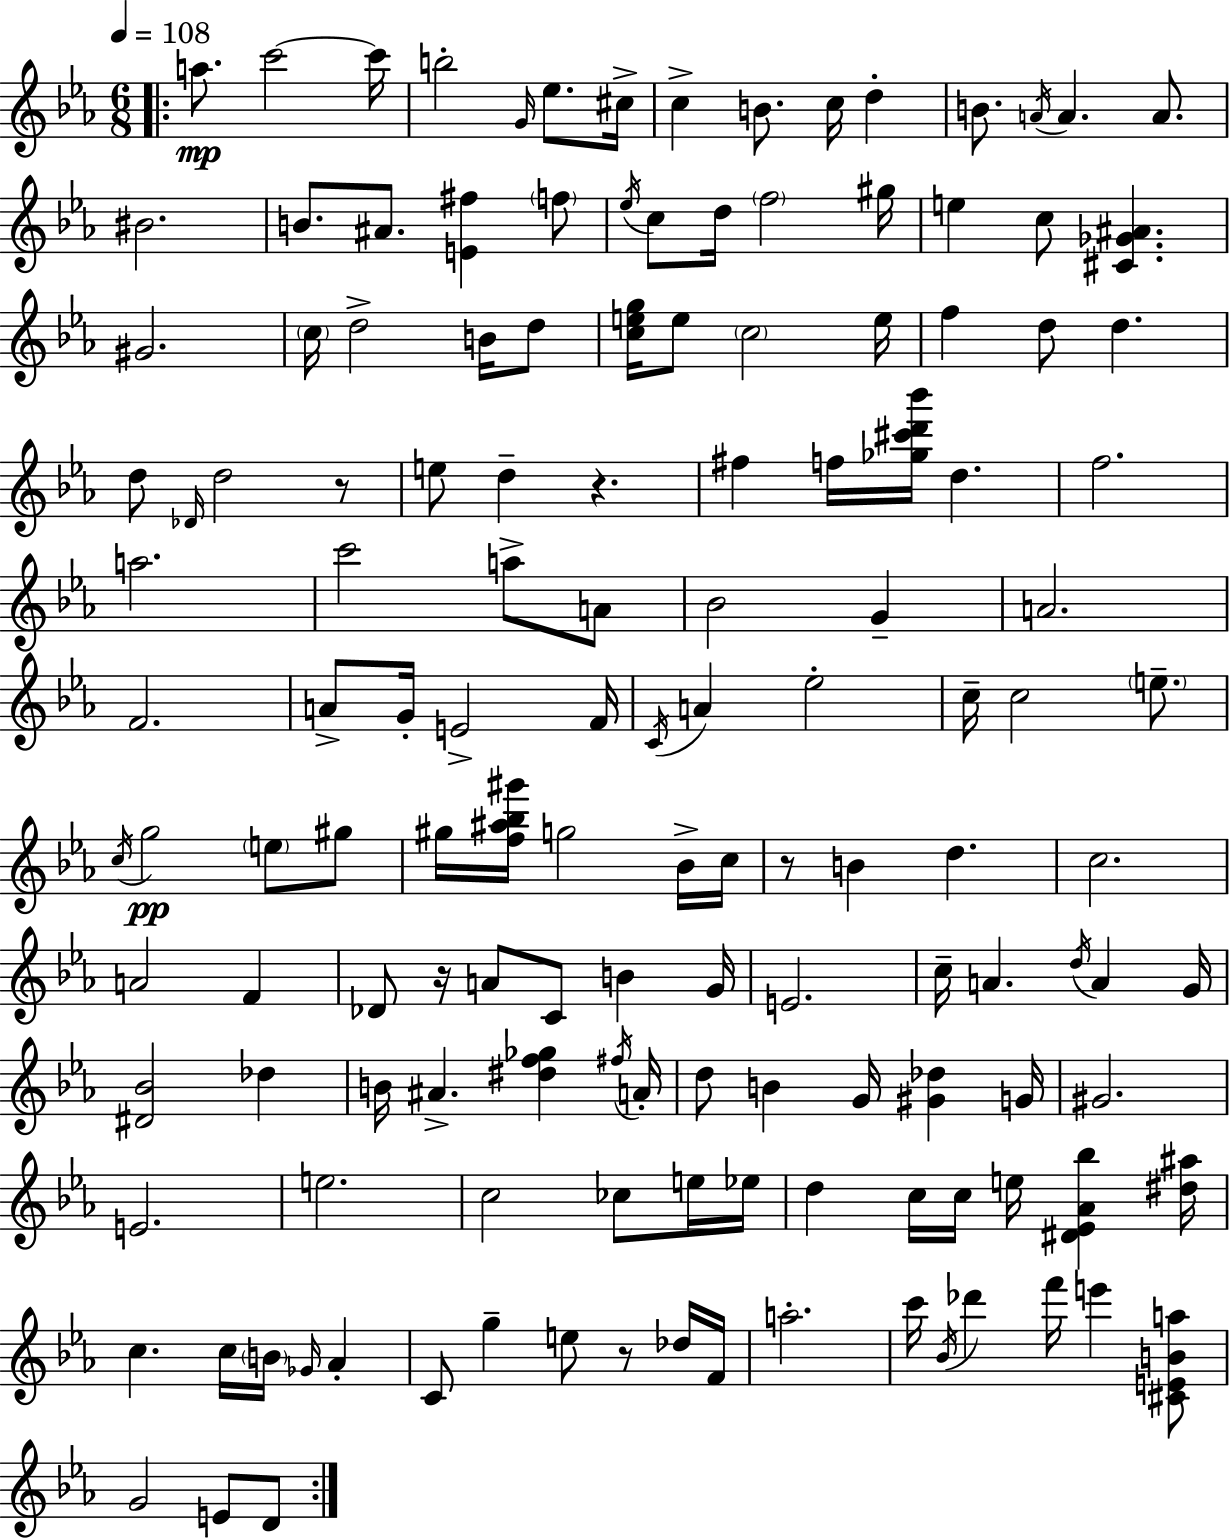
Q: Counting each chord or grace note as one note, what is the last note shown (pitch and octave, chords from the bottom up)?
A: D4